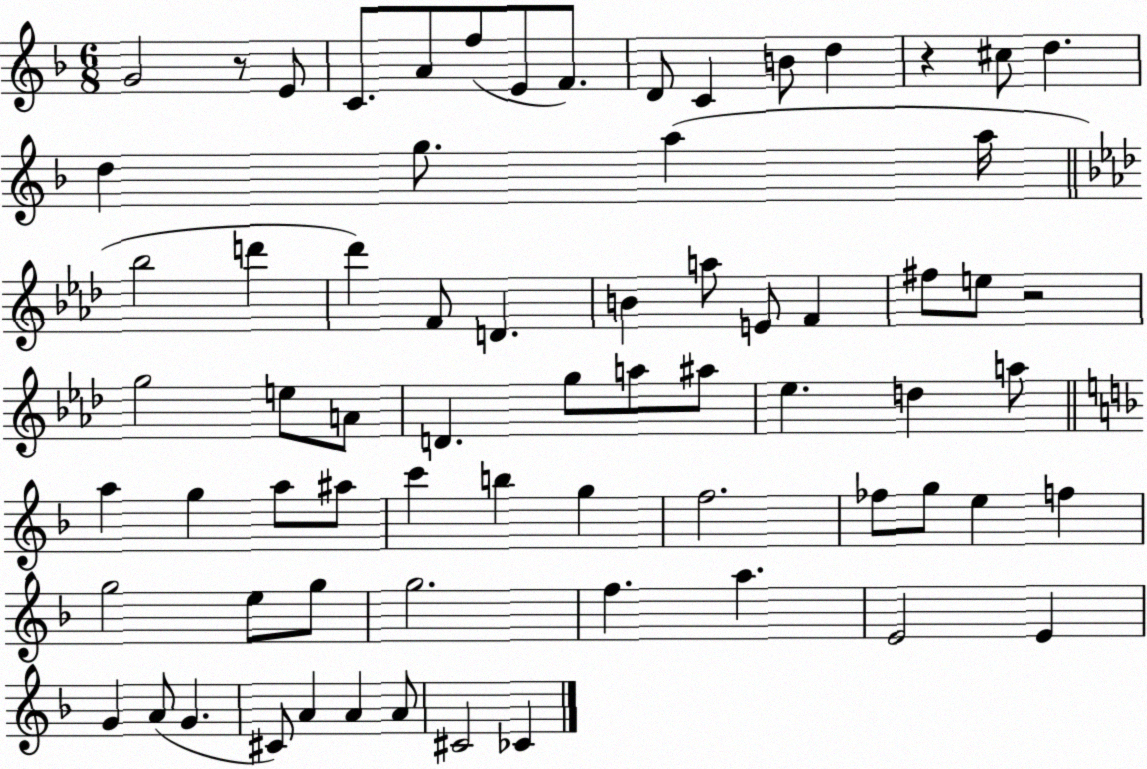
X:1
T:
M:6/8
L:1/8
K:F
G4 z E | C3/2 A (f E F3/2) | D C2 =B d2 | z2 ^c d3 |
d2 g3/2 (a2 a/2 ||
K:Ab
b4 =d'2 | d'2) F =D3 | =B2 =a =E F2 | ^f =e z4 |
g4 =e =A | =D3 g =a ^a | e3 =d2 =a ||
K:F
a2 g2 a ^a | c'2 =b2 g2 | f6 | _f g e2 =f2 |
g4 e g | g6 | f3 a3 | E4 E2 |
G2 (A G3 | ^C) A2 A2 A | ^C4 _C2 |]